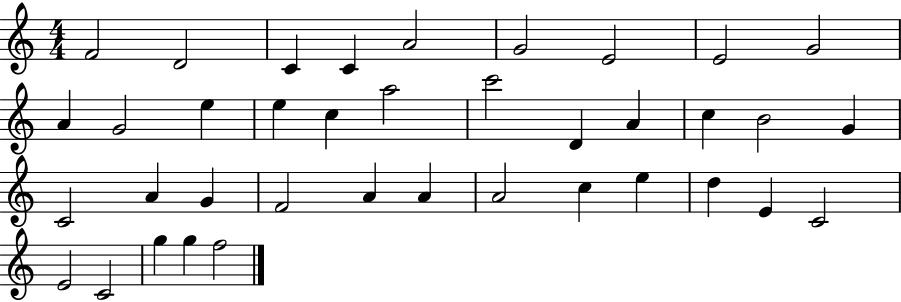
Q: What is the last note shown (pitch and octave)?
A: F5